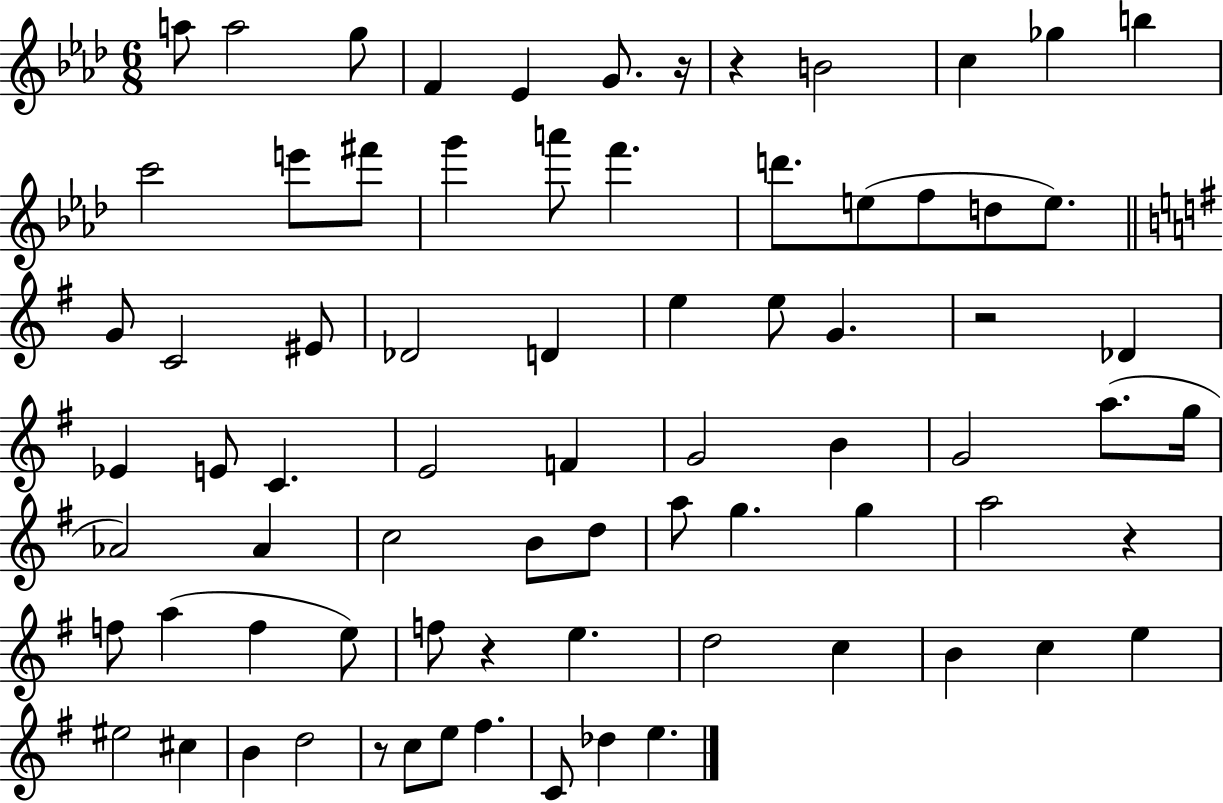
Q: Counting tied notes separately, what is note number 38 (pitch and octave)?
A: G4